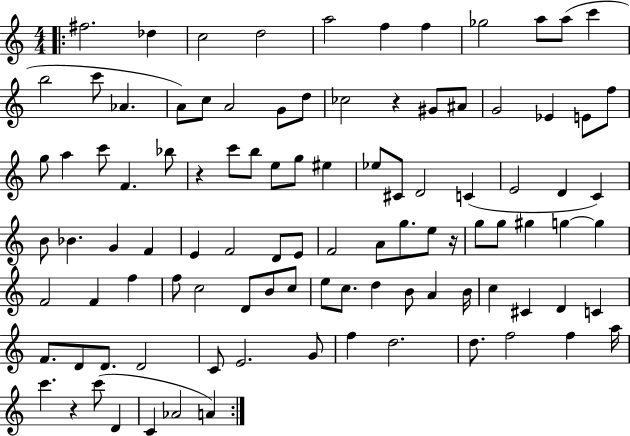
X:1
T:
M:4/4
L:1/8
K:C
|: ^f6 _d2 | c4 d4 | a4 f2 f2 | _g4 a (a c'2 |
b4 c' _A3 | A) c A4 G d | _c4 z2 ^G ^A | G4 _E2 =E f |
g a2 c' F3 _b | z2 c' b e g ^e2 | _e ^C D4 (=C2 | E4 D2 C2) |
B _B3 G2 F2 | E2 F4 D E | F4 A g3/2 e z/2 | g g ^g2 =g2- =g2 |
F4 F2 f2 | f c4 D B c | e c3/2 d2 B A2 B/2 | c2 ^C2 D2 =C2 |
F3/2 D D3/2 D4 | C E6 G | f2 d6 | d3/2 f4 f2 a/2 |
c'3 z2 (c' D2 | C2 _A4 =A2) :|